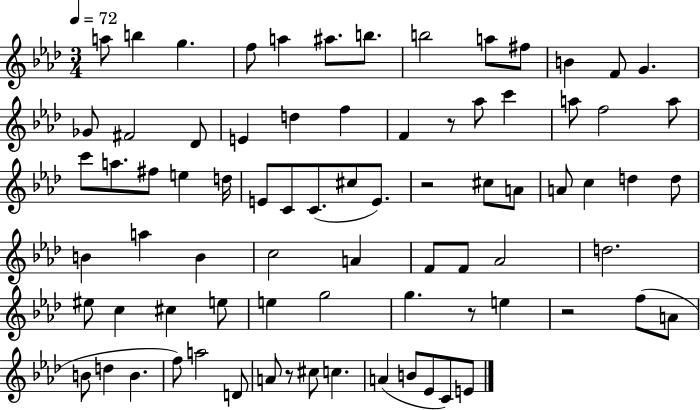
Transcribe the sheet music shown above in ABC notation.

X:1
T:
M:3/4
L:1/8
Q:1/4=72
K:Ab
=a =b2 g3 | f =a2 ^a3/2 =b3/2 | =b4 =a ^f | =B2 F G3 |
_G ^F4 D | =E2 =d2 f2 | F2 z a c'2 | =a f4 =a |
c' =a3/2 ^f =e2 =d/2 | =E C (C3/2 ^c =E3/2) | z4 ^c =A | =A c2 =d2 =d |
=B2 =a2 =B2 | c4 =A2 | F F A4 | =d6 |
^e c2 ^c2 =e | =e2 g4 | g3 z =e2 | z4 (f =A |
=B =d2 =B3 | f) =a4 =D | =A z ^c =c3 | (=A2 =B E C) =E |]